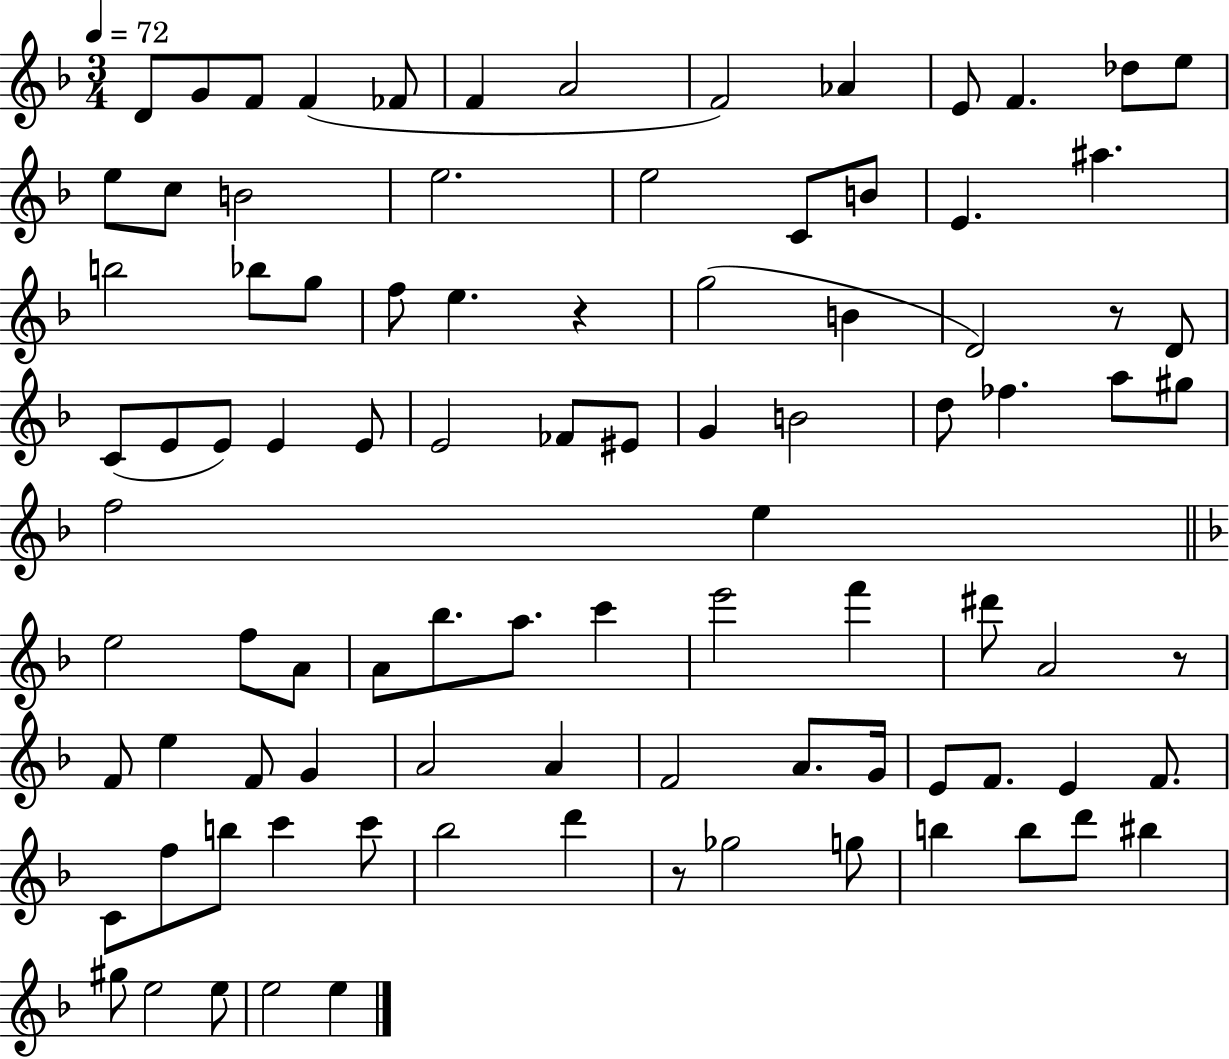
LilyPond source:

{
  \clef treble
  \numericTimeSignature
  \time 3/4
  \key f \major
  \tempo 4 = 72
  d'8 g'8 f'8 f'4( fes'8 | f'4 a'2 | f'2) aes'4 | e'8 f'4. des''8 e''8 | \break e''8 c''8 b'2 | e''2. | e''2 c'8 b'8 | e'4. ais''4. | \break b''2 bes''8 g''8 | f''8 e''4. r4 | g''2( b'4 | d'2) r8 d'8 | \break c'8( e'8 e'8) e'4 e'8 | e'2 fes'8 eis'8 | g'4 b'2 | d''8 fes''4. a''8 gis''8 | \break f''2 e''4 | \bar "||" \break \key f \major e''2 f''8 a'8 | a'8 bes''8. a''8. c'''4 | e'''2 f'''4 | dis'''8 a'2 r8 | \break f'8 e''4 f'8 g'4 | a'2 a'4 | f'2 a'8. g'16 | e'8 f'8. e'4 f'8. | \break c'8 f''8 b''8 c'''4 c'''8 | bes''2 d'''4 | r8 ges''2 g''8 | b''4 b''8 d'''8 bis''4 | \break gis''8 e''2 e''8 | e''2 e''4 | \bar "|."
}